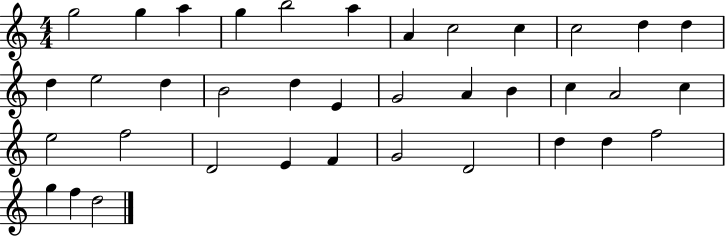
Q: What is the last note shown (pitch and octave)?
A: D5